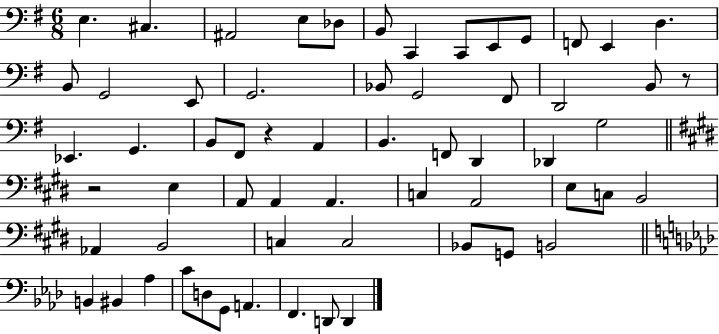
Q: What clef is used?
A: bass